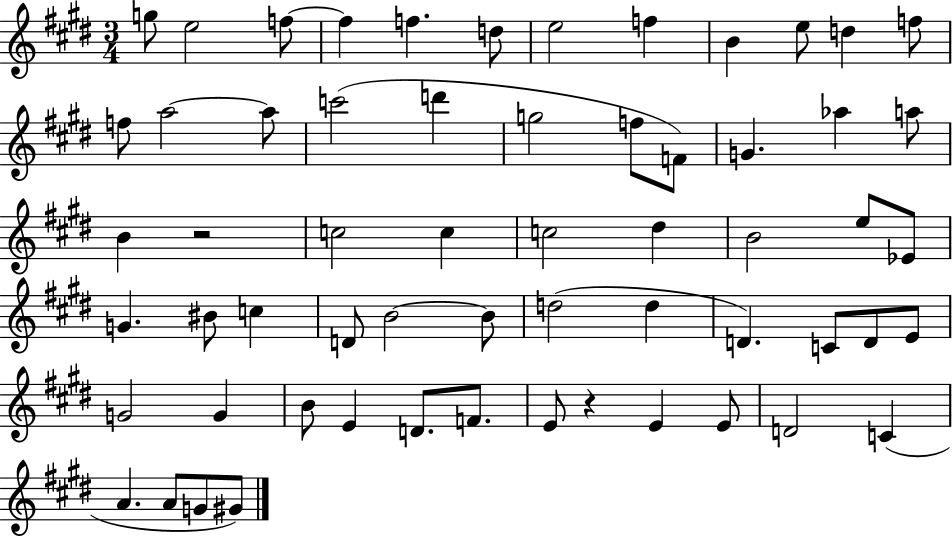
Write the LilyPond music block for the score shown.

{
  \clef treble
  \numericTimeSignature
  \time 3/4
  \key e \major
  g''8 e''2 f''8~ | f''4 f''4. d''8 | e''2 f''4 | b'4 e''8 d''4 f''8 | \break f''8 a''2~ a''8 | c'''2( d'''4 | g''2 f''8 f'8) | g'4. aes''4 a''8 | \break b'4 r2 | c''2 c''4 | c''2 dis''4 | b'2 e''8 ees'8 | \break g'4. bis'8 c''4 | d'8 b'2~ b'8 | d''2( d''4 | d'4.) c'8 d'8 e'8 | \break g'2 g'4 | b'8 e'4 d'8. f'8. | e'8 r4 e'4 e'8 | d'2 c'4( | \break a'4. a'8 g'8 gis'8) | \bar "|."
}